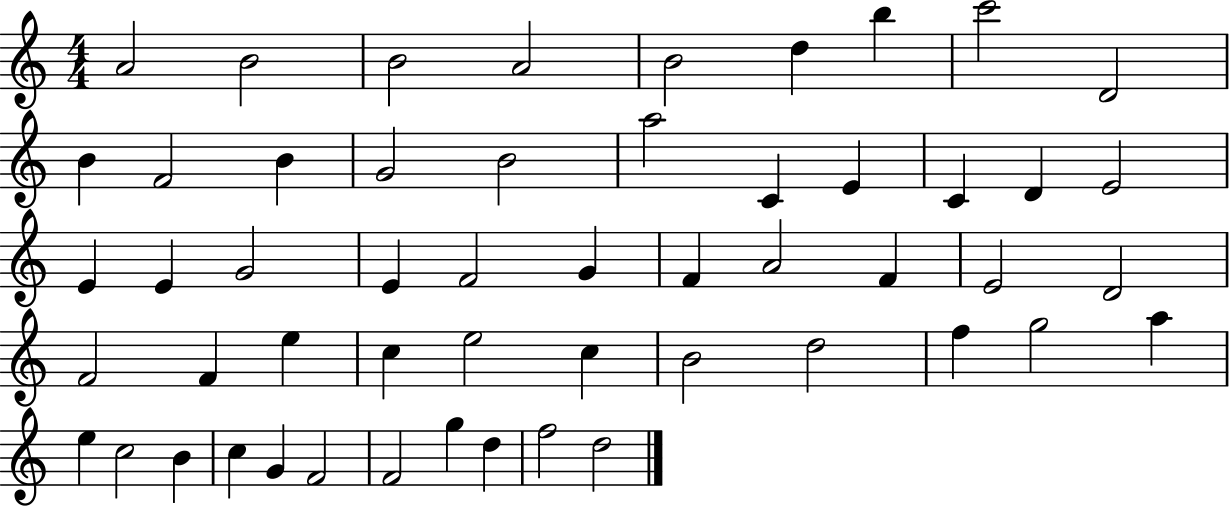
A4/h B4/h B4/h A4/h B4/h D5/q B5/q C6/h D4/h B4/q F4/h B4/q G4/h B4/h A5/h C4/q E4/q C4/q D4/q E4/h E4/q E4/q G4/h E4/q F4/h G4/q F4/q A4/h F4/q E4/h D4/h F4/h F4/q E5/q C5/q E5/h C5/q B4/h D5/h F5/q G5/h A5/q E5/q C5/h B4/q C5/q G4/q F4/h F4/h G5/q D5/q F5/h D5/h